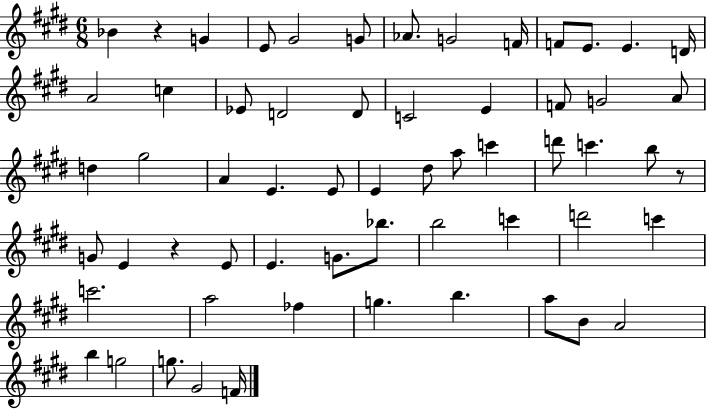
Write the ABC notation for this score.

X:1
T:
M:6/8
L:1/8
K:E
_B2 z2 =G2 | E G4 =G | _A3/2 =G4 =F/2 | =F E3/2 E3 =D/2 |
A4 =c2 | _E =D4 =D | =C4 E2 | =F =G4 A |
=d2 g4 | A2 E3 E | E2 d a =c'2 | =d' =c'3 b z |
=G E2 z2 E | E3 =G3/2 _b3/2 | b4 =c'2 | =d'4 =c'2 |
=c'6 | a4 _f2 | =g3 b3 | a B A4 |
b2 =g4 | =g3/2 ^G4 =F/2 |]